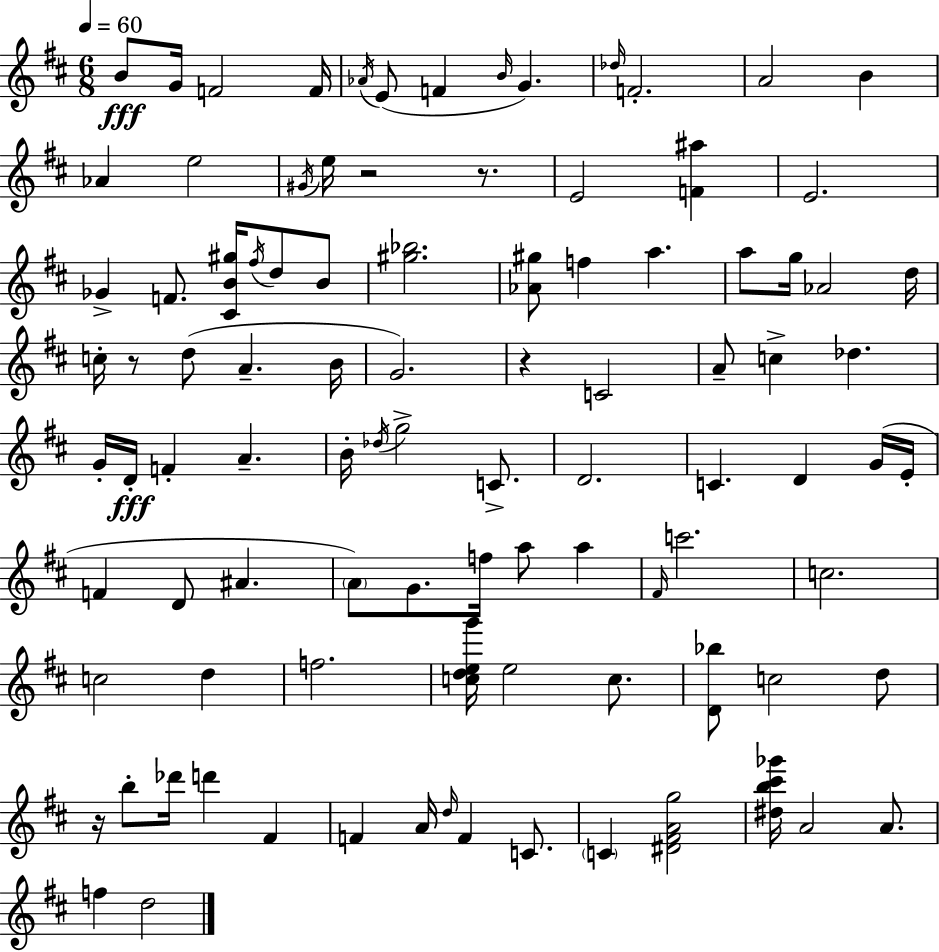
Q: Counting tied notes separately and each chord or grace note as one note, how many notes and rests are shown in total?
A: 97